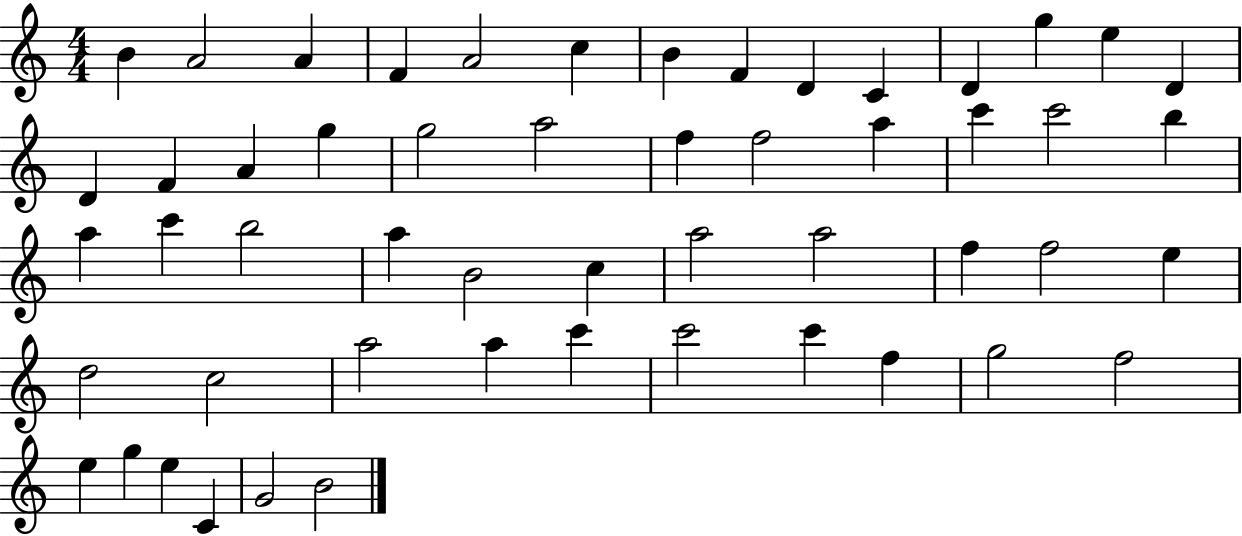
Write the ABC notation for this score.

X:1
T:
M:4/4
L:1/8
K:C
B2 A4 A2 | F2 A4 c2 | B2 F2 D2 C2 | D2 g2 e2 D2 |
D2 F2 A2 g2 | g4 a4 | f2 f4 a2 | c'2 c'4 b2 |
a2 c'2 b4 | a2 B4 c2 | a4 a4 | f2 f4 e2 |
d4 c4 | a4 a2 c'2 | c'4 c'2 f2 | g4 f4 |
e2 g2 e2 C2 | G4 B4 |]